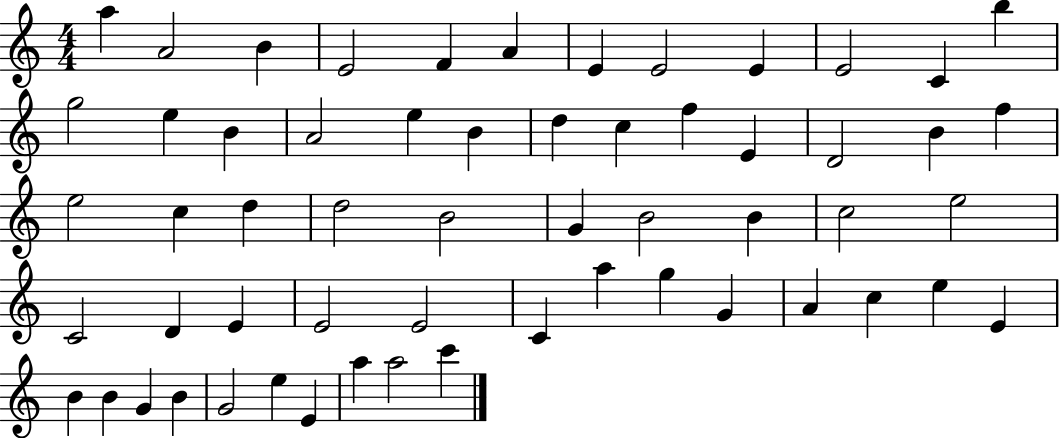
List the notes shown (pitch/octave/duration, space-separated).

A5/q A4/h B4/q E4/h F4/q A4/q E4/q E4/h E4/q E4/h C4/q B5/q G5/h E5/q B4/q A4/h E5/q B4/q D5/q C5/q F5/q E4/q D4/h B4/q F5/q E5/h C5/q D5/q D5/h B4/h G4/q B4/h B4/q C5/h E5/h C4/h D4/q E4/q E4/h E4/h C4/q A5/q G5/q G4/q A4/q C5/q E5/q E4/q B4/q B4/q G4/q B4/q G4/h E5/q E4/q A5/q A5/h C6/q